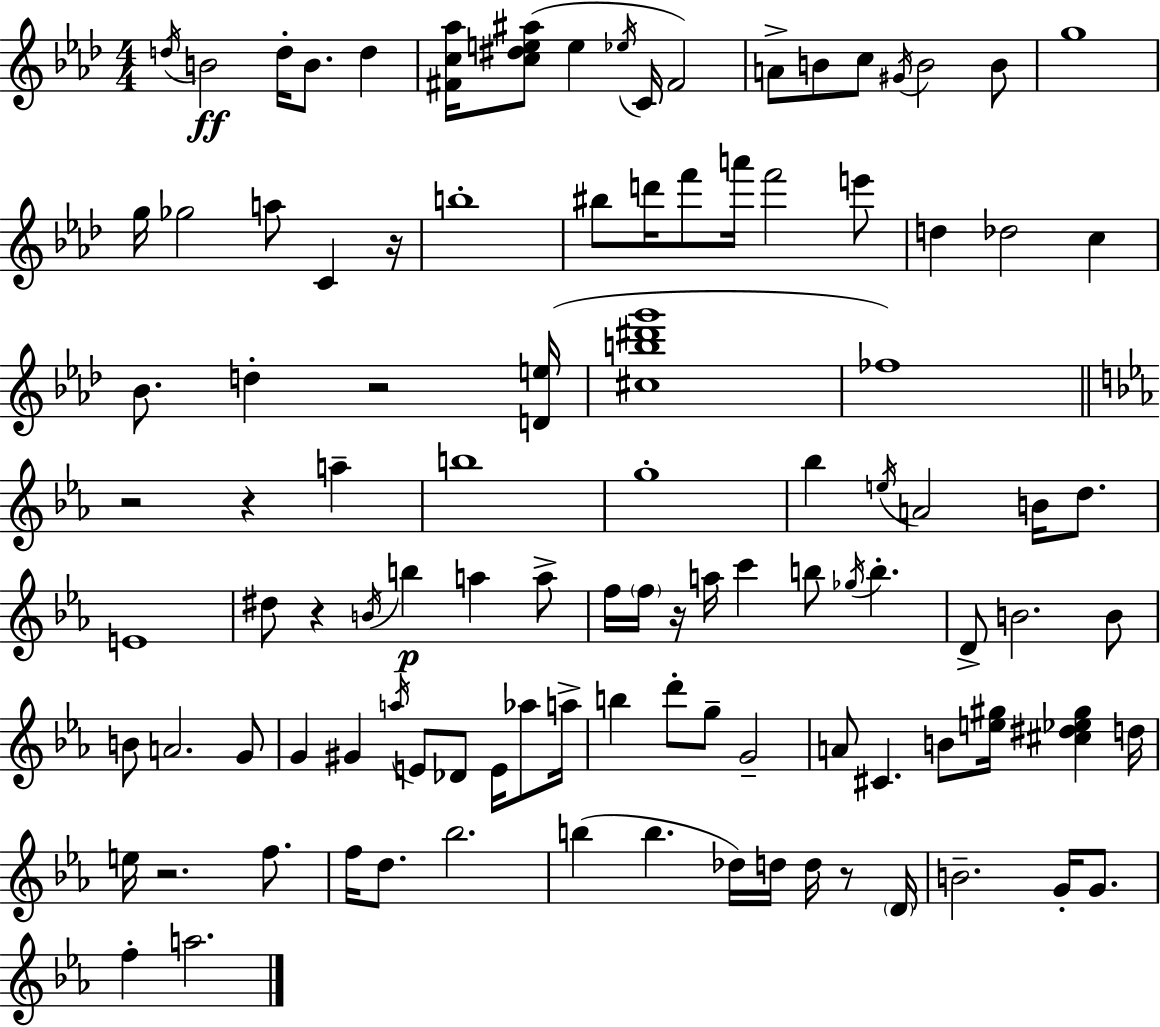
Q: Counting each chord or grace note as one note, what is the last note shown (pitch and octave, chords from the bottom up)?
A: A5